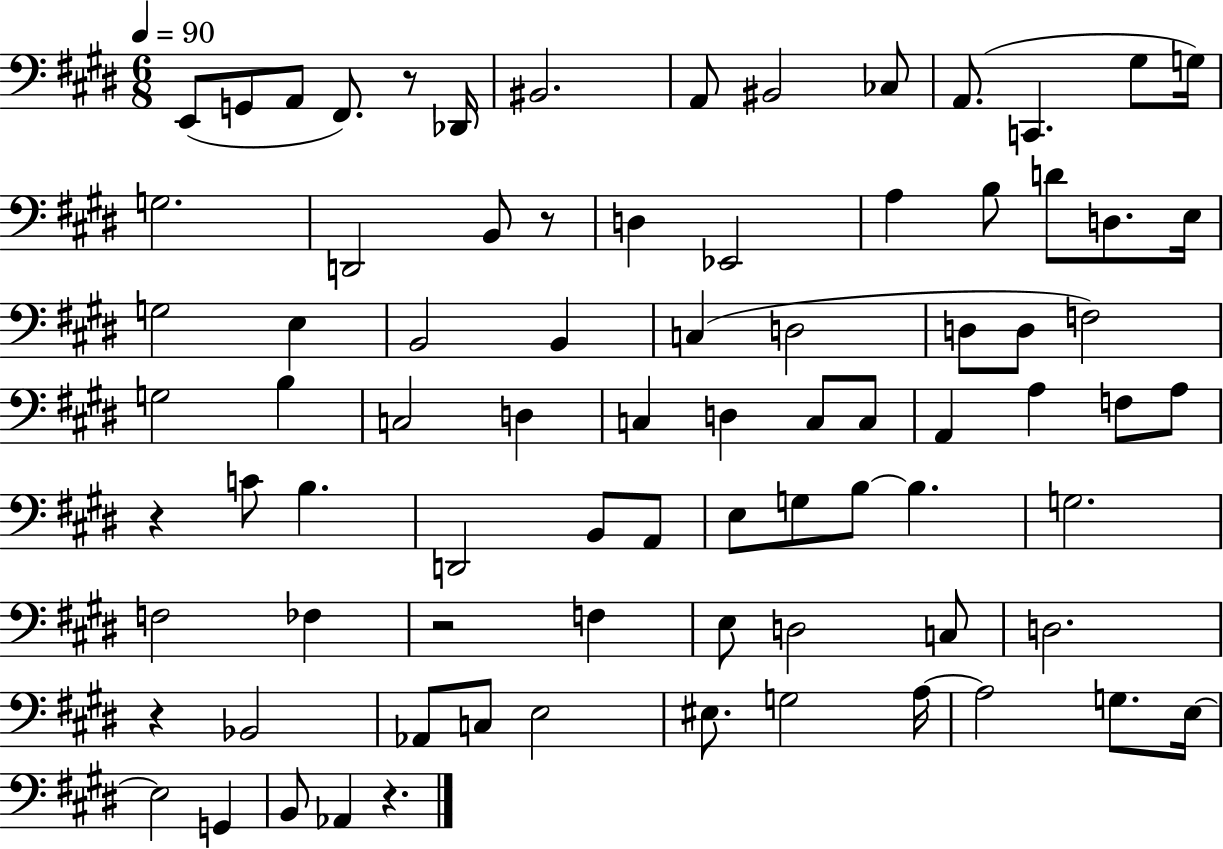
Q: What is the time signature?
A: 6/8